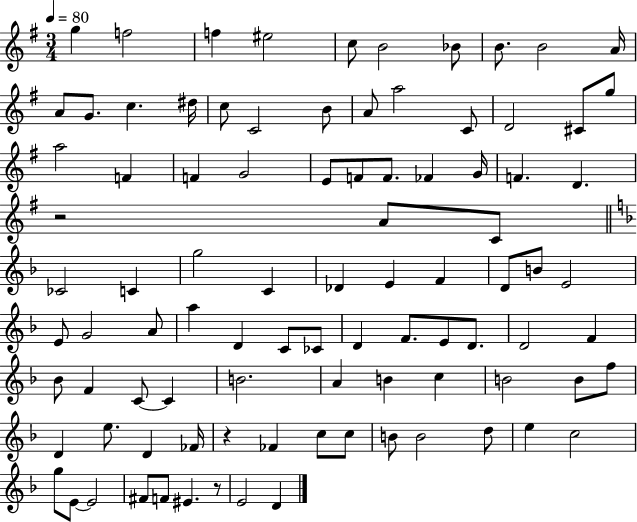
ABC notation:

X:1
T:
M:3/4
L:1/8
Q:1/4=80
K:G
g2 =f4 | =f2 ^e4 | c B4 _B | B3/2 B4 A/2 |
A G3/2 c3 ^d/2 | c C4 B | A a4 C | D4 ^C g |
a4 =F2 | =F2 G4 | E =F =F3/2 _F2 G/2 | =F3 D3 |
z4 A C ||
K:Dm
_C4 =C2 | g4 C2 | _D2 E2 F2 | D =B E4 |
E G4 A | a2 D2 C _C | D2 F3/2 E D3/2 | D4 F2 |
B F2 C- C2 | =B6 | A2 =B2 c2 | =B4 =B f |
D2 e3/2 D2 _F/2 | z2 _F2 c c | =B =B4 d | e2 c4 |
g E- E4 | ^F =F ^E3 z | E4 D2 |]